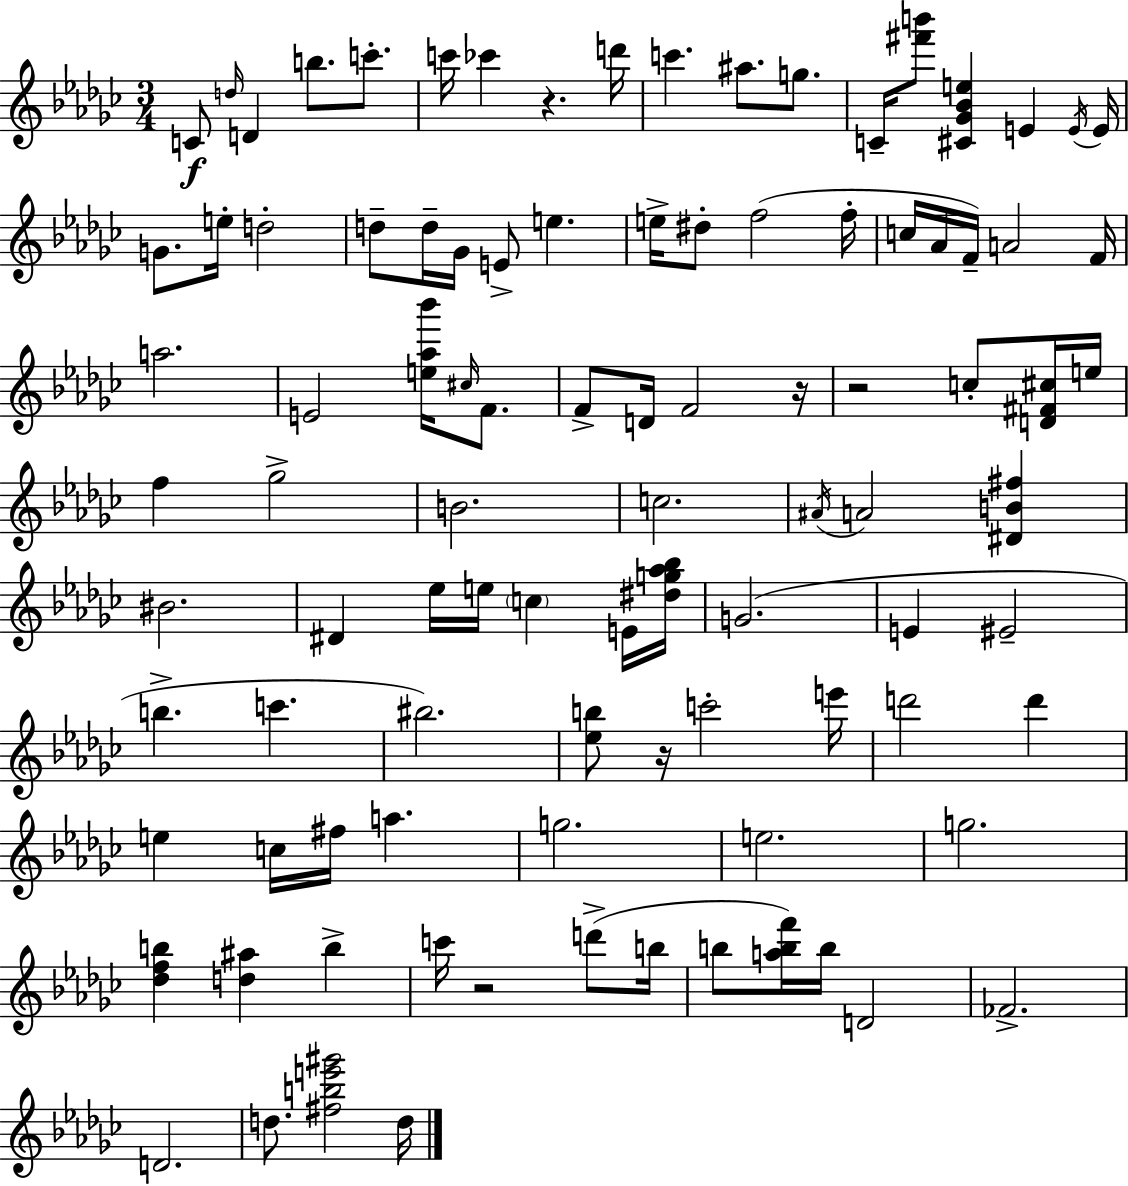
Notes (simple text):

C4/e {D5/s} D4/q B5/e. C6/e. C6/s Cb6/q R/q. D6/s C6/q. A#5/e. G5/e. C4/s [F#6,B6]/e [C#4,Gb4,Bb4,E5]/q E4/q {E4/s} E4/s G4/e. E5/s D5/h D5/e D5/s Gb4/s E4/e E5/q. E5/s D#5/e F5/h F5/s C5/s Ab4/s F4/s A4/h F4/s A5/h. E4/h [E5,Ab5,Bb6]/s {C#5/s} F4/e. F4/e D4/s F4/h R/s R/h C5/e [D4,F#4,C#5]/s E5/s F5/q Gb5/h B4/h. C5/h. {A#4/s} A4/h [D#4,B4,F#5]/q B#4/h. D#4/q Eb5/s E5/s C5/q E4/s [D#5,G5,Ab5,Bb5]/s G4/h. E4/q E#4/h B5/q. C6/q. B#5/h. [Eb5,B5]/e R/s C6/h E6/s D6/h D6/q E5/q C5/s F#5/s A5/q. G5/h. E5/h. G5/h. [Db5,F5,B5]/q [D5,A#5]/q B5/q C6/s R/h D6/e B5/s B5/e [A5,B5,F6]/s B5/s D4/h Fb4/h. D4/h. D5/e. [F#5,B5,E6,G#6]/h D5/s